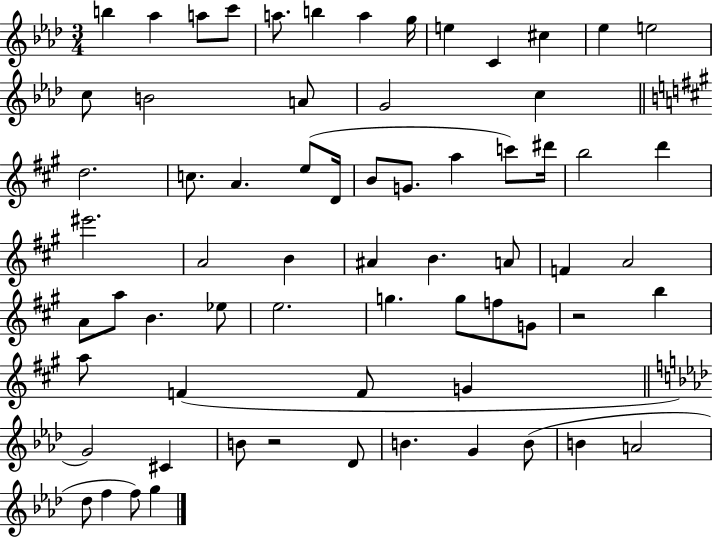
B5/q Ab5/q A5/e C6/e A5/e. B5/q A5/q G5/s E5/q C4/q C#5/q Eb5/q E5/h C5/e B4/h A4/e G4/h C5/q D5/h. C5/e. A4/q. E5/e D4/s B4/e G4/e. A5/q C6/e D#6/s B5/h D6/q E#6/h. A4/h B4/q A#4/q B4/q. A4/e F4/q A4/h A4/e A5/e B4/q. Eb5/e E5/h. G5/q. G5/e F5/e G4/e R/h B5/q A5/e F4/q F4/e G4/q G4/h C#4/q B4/e R/h Db4/e B4/q. G4/q B4/e B4/q A4/h Db5/e F5/q F5/e G5/q